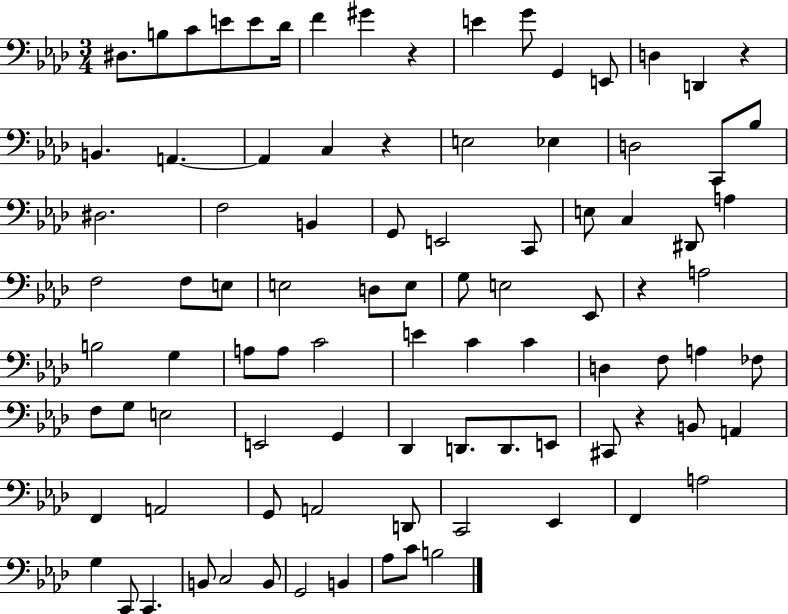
X:1
T:
M:3/4
L:1/8
K:Ab clef=bass
^D,3/2 =B, C =E =E _D/2 | F2 ^G2 z2 | =E2 G G,,2 =E,, | =D,2 =D,,2 z2 |
=B,,3 =A,,3- | =A,,2 C,2 z2 | =E,4 _E,2 | =D,4 C,, B, |
^D,6 | F,4 =B,,2 | G,, =E,,4 C,, | =E, C,2 ^D,, =A,2 |
F,4 F, =E, | =E,4 =D, =E, | G, =E,4 _E,, | z2 =A,4 |
=B,4 G,2 | =A, =A, C4 | =E2 C2 C2 | =D,2 F, =A,2 _F, |
F, G, =E,4 | =E,,4 G,,2 | D,,2 =D,,3/2 =D,,3/2 =E,, | ^C,, z2 =B,, =A,,2 |
F,,2 =A,,4 | G,, =A,,4 =D,, | C,,4 E,,2 | F,,2 =A,4 |
G,2 C,, C,,3 | =B,, C,4 =B,, | G,,4 =B,,2 | A, C =B,4 |]